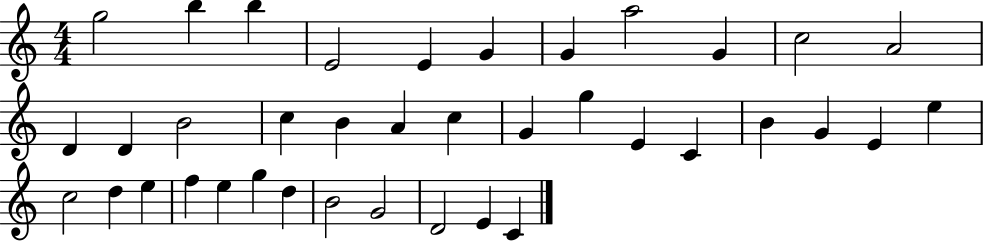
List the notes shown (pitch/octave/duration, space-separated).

G5/h B5/q B5/q E4/h E4/q G4/q G4/q A5/h G4/q C5/h A4/h D4/q D4/q B4/h C5/q B4/q A4/q C5/q G4/q G5/q E4/q C4/q B4/q G4/q E4/q E5/q C5/h D5/q E5/q F5/q E5/q G5/q D5/q B4/h G4/h D4/h E4/q C4/q